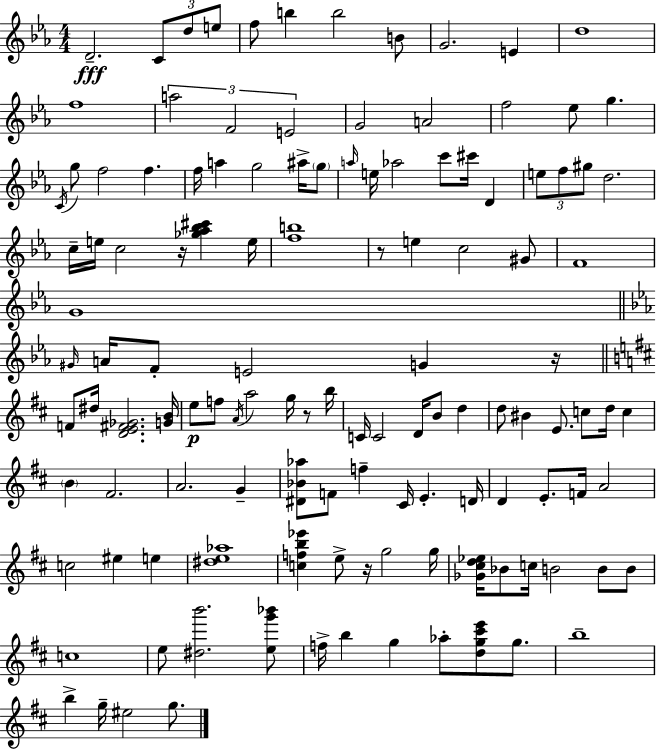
D4/h. 3(C4/e D5/e E5/e) F5/e B5/q B5/h B4/e G4/h. E4/q D5/w F5/w 3(A5/h F4/h E4/h) G4/h A4/h F5/h Eb5/e G5/q. {C4/s} G5/e F5/h F5/q. F5/s A5/q G5/h A#5/s G5/e {A5/s} E5/s Ab5/h C6/e C#6/s D4/q 3(E5/e F5/e G#5/e) D5/h. C5/s E5/s C5/h R/s [Gb5,Ab5,Bb5,C#6]/q E5/s [F5,B5]/w R/e E5/q C5/h G#4/e F4/w G4/w {G#4/s} A4/s F4/e E4/h G4/q R/s F4/e D#5/s [D4,E4,F#4,Gb4]/h. [G4,B4]/s E5/e F5/e {A4/s} A5/h G5/s R/e B5/s C4/s C4/h D4/s B4/e D5/q D5/e B#4/q E4/e. C5/e D5/s C5/q B4/q F#4/h. A4/h. G4/q [D#4,Bb4,Ab5]/e F4/e F5/q C#4/s E4/q. D4/s D4/q E4/e. F4/s A4/h C5/h E#5/q E5/q [D#5,E5,Ab5]/w [C5,F5,B5,Eb6]/q E5/e R/s G5/h G5/s [Gb4,C#5,D5,Eb5]/s Bb4/e C5/s B4/h B4/e B4/e C5/w E5/e [D#5,B6]/h. [E5,G6,Bb6]/e F5/s B5/q G5/q Ab5/e [D5,G5,C#6,E6]/e G5/e. B5/w B5/q G5/s E#5/h G5/e.